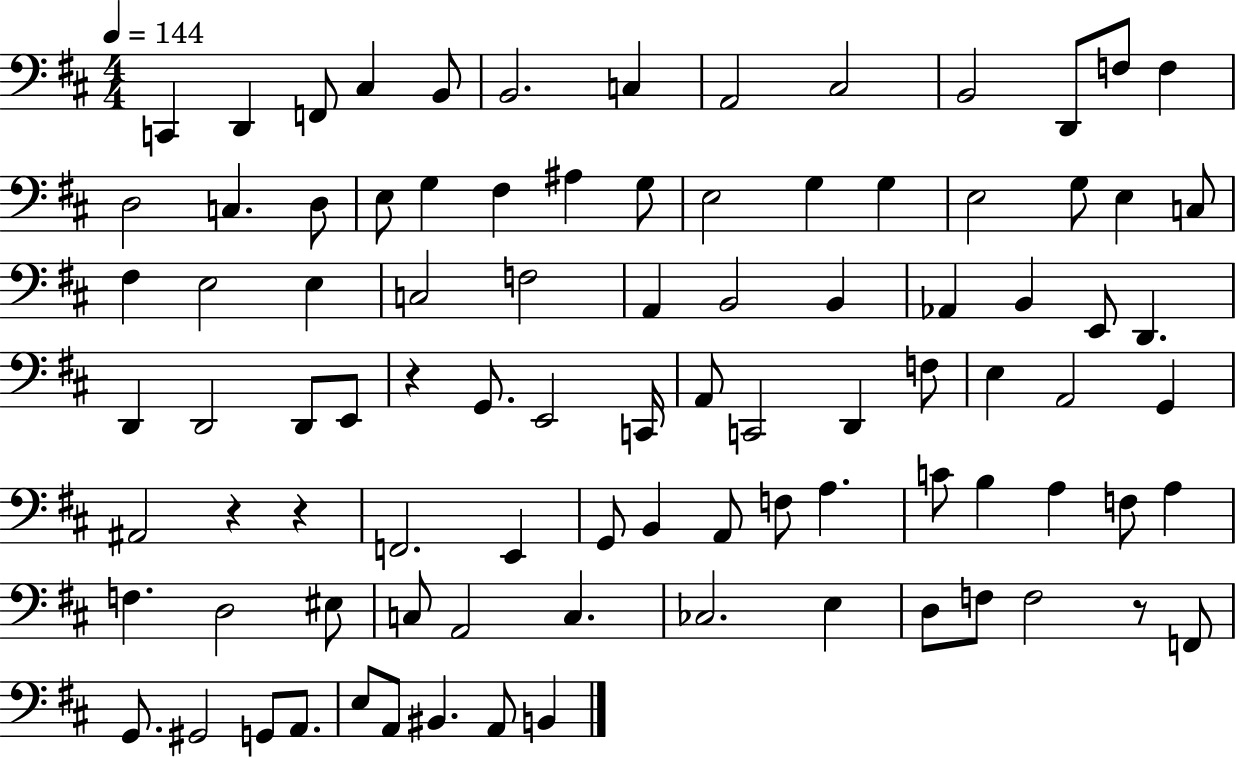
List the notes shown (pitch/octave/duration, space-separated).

C2/q D2/q F2/e C#3/q B2/e B2/h. C3/q A2/h C#3/h B2/h D2/e F3/e F3/q D3/h C3/q. D3/e E3/e G3/q F#3/q A#3/q G3/e E3/h G3/q G3/q E3/h G3/e E3/q C3/e F#3/q E3/h E3/q C3/h F3/h A2/q B2/h B2/q Ab2/q B2/q E2/e D2/q. D2/q D2/h D2/e E2/e R/q G2/e. E2/h C2/s A2/e C2/h D2/q F3/e E3/q A2/h G2/q A#2/h R/q R/q F2/h. E2/q G2/e B2/q A2/e F3/e A3/q. C4/e B3/q A3/q F3/e A3/q F3/q. D3/h E#3/e C3/e A2/h C3/q. Cb3/h. E3/q D3/e F3/e F3/h R/e F2/e G2/e. G#2/h G2/e A2/e. E3/e A2/e B#2/q. A2/e B2/q